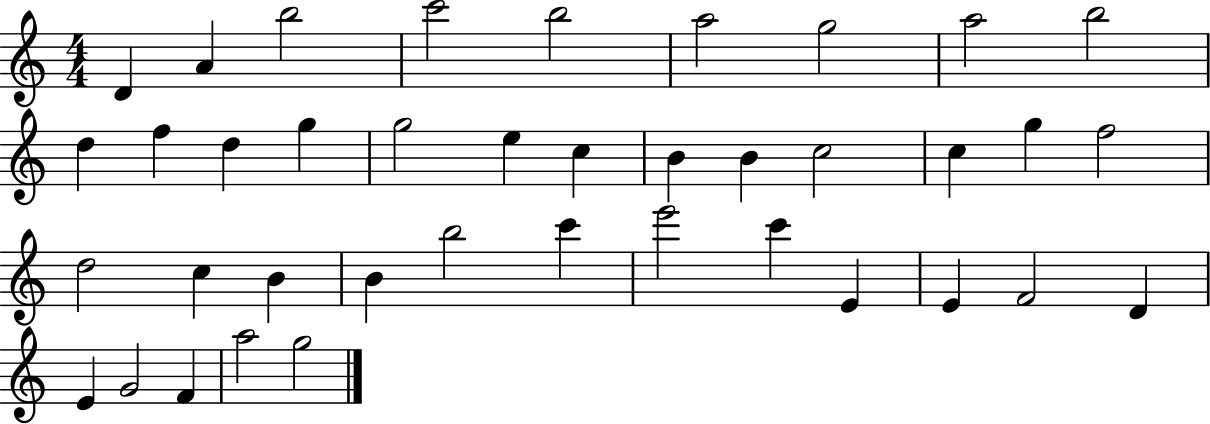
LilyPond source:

{
  \clef treble
  \numericTimeSignature
  \time 4/4
  \key c \major
  d'4 a'4 b''2 | c'''2 b''2 | a''2 g''2 | a''2 b''2 | \break d''4 f''4 d''4 g''4 | g''2 e''4 c''4 | b'4 b'4 c''2 | c''4 g''4 f''2 | \break d''2 c''4 b'4 | b'4 b''2 c'''4 | e'''2 c'''4 e'4 | e'4 f'2 d'4 | \break e'4 g'2 f'4 | a''2 g''2 | \bar "|."
}